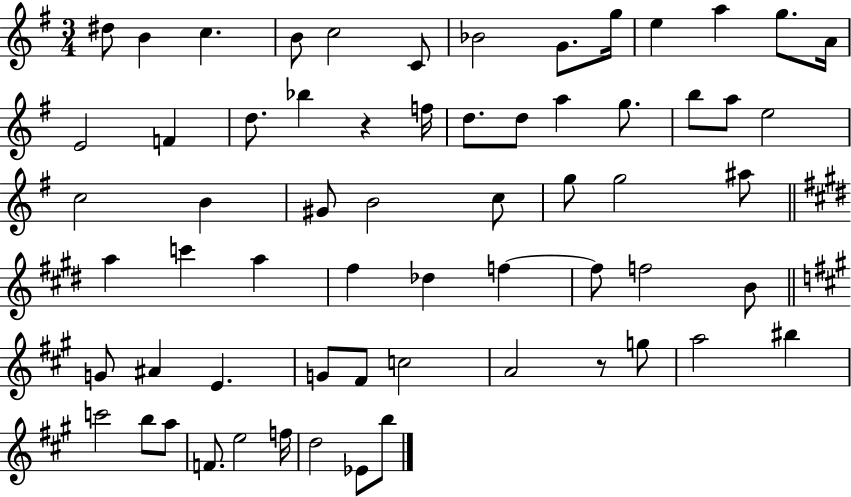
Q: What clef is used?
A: treble